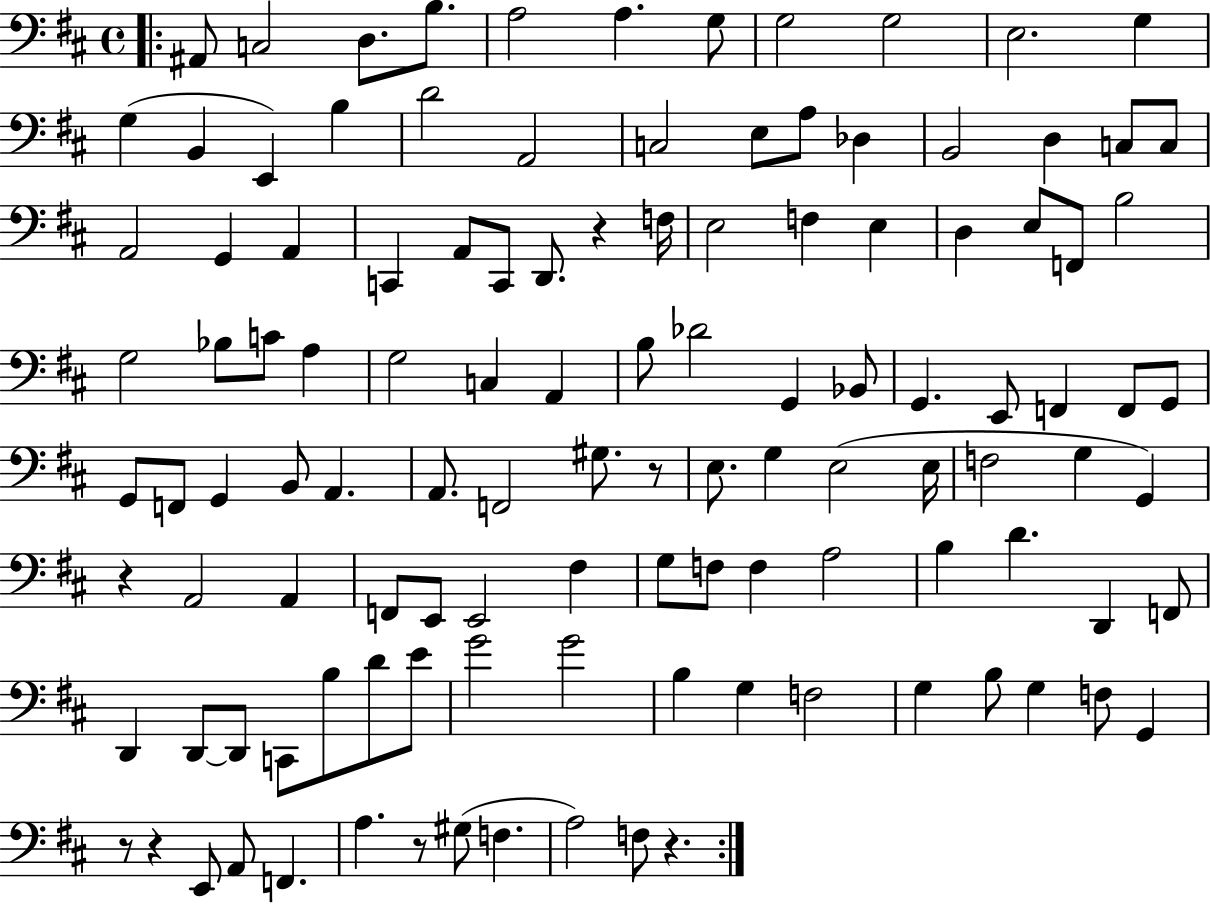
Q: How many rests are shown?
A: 7